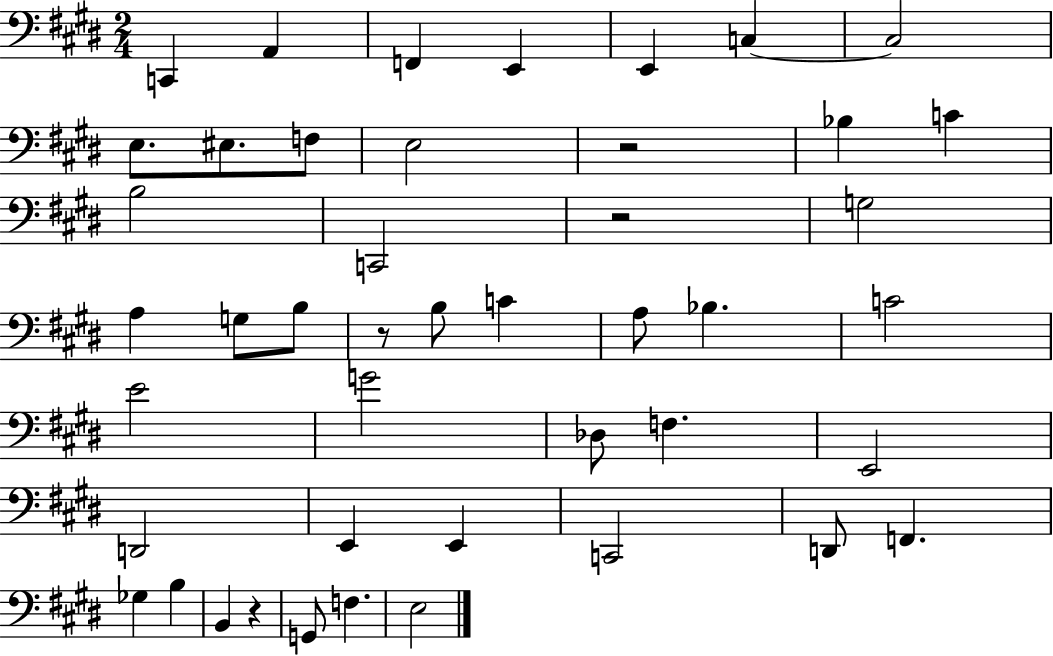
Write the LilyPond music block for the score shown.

{
  \clef bass
  \numericTimeSignature
  \time 2/4
  \key e \major
  c,4 a,4 | f,4 e,4 | e,4 c4~ | c2 | \break e8. eis8. f8 | e2 | r2 | bes4 c'4 | \break b2 | c,2 | r2 | g2 | \break a4 g8 b8 | r8 b8 c'4 | a8 bes4. | c'2 | \break e'2 | g'2 | des8 f4. | e,2 | \break d,2 | e,4 e,4 | c,2 | d,8 f,4. | \break ges4 b4 | b,4 r4 | g,8 f4. | e2 | \break \bar "|."
}